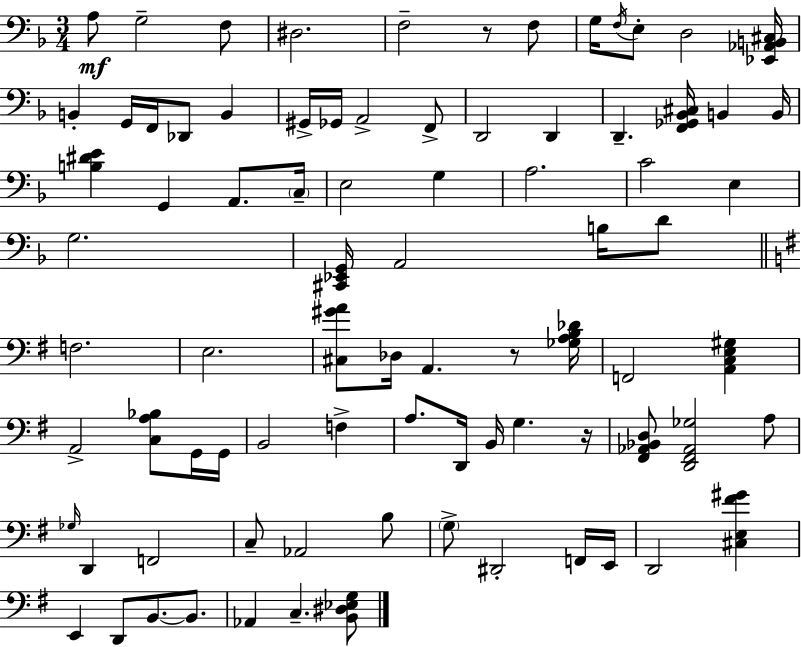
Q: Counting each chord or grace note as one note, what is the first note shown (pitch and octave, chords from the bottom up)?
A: A3